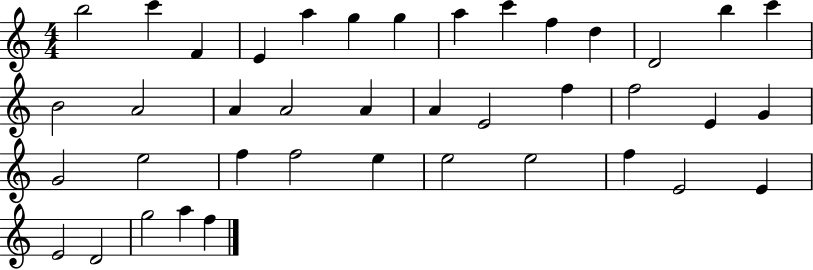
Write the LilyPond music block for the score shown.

{
  \clef treble
  \numericTimeSignature
  \time 4/4
  \key c \major
  b''2 c'''4 f'4 | e'4 a''4 g''4 g''4 | a''4 c'''4 f''4 d''4 | d'2 b''4 c'''4 | \break b'2 a'2 | a'4 a'2 a'4 | a'4 e'2 f''4 | f''2 e'4 g'4 | \break g'2 e''2 | f''4 f''2 e''4 | e''2 e''2 | f''4 e'2 e'4 | \break e'2 d'2 | g''2 a''4 f''4 | \bar "|."
}